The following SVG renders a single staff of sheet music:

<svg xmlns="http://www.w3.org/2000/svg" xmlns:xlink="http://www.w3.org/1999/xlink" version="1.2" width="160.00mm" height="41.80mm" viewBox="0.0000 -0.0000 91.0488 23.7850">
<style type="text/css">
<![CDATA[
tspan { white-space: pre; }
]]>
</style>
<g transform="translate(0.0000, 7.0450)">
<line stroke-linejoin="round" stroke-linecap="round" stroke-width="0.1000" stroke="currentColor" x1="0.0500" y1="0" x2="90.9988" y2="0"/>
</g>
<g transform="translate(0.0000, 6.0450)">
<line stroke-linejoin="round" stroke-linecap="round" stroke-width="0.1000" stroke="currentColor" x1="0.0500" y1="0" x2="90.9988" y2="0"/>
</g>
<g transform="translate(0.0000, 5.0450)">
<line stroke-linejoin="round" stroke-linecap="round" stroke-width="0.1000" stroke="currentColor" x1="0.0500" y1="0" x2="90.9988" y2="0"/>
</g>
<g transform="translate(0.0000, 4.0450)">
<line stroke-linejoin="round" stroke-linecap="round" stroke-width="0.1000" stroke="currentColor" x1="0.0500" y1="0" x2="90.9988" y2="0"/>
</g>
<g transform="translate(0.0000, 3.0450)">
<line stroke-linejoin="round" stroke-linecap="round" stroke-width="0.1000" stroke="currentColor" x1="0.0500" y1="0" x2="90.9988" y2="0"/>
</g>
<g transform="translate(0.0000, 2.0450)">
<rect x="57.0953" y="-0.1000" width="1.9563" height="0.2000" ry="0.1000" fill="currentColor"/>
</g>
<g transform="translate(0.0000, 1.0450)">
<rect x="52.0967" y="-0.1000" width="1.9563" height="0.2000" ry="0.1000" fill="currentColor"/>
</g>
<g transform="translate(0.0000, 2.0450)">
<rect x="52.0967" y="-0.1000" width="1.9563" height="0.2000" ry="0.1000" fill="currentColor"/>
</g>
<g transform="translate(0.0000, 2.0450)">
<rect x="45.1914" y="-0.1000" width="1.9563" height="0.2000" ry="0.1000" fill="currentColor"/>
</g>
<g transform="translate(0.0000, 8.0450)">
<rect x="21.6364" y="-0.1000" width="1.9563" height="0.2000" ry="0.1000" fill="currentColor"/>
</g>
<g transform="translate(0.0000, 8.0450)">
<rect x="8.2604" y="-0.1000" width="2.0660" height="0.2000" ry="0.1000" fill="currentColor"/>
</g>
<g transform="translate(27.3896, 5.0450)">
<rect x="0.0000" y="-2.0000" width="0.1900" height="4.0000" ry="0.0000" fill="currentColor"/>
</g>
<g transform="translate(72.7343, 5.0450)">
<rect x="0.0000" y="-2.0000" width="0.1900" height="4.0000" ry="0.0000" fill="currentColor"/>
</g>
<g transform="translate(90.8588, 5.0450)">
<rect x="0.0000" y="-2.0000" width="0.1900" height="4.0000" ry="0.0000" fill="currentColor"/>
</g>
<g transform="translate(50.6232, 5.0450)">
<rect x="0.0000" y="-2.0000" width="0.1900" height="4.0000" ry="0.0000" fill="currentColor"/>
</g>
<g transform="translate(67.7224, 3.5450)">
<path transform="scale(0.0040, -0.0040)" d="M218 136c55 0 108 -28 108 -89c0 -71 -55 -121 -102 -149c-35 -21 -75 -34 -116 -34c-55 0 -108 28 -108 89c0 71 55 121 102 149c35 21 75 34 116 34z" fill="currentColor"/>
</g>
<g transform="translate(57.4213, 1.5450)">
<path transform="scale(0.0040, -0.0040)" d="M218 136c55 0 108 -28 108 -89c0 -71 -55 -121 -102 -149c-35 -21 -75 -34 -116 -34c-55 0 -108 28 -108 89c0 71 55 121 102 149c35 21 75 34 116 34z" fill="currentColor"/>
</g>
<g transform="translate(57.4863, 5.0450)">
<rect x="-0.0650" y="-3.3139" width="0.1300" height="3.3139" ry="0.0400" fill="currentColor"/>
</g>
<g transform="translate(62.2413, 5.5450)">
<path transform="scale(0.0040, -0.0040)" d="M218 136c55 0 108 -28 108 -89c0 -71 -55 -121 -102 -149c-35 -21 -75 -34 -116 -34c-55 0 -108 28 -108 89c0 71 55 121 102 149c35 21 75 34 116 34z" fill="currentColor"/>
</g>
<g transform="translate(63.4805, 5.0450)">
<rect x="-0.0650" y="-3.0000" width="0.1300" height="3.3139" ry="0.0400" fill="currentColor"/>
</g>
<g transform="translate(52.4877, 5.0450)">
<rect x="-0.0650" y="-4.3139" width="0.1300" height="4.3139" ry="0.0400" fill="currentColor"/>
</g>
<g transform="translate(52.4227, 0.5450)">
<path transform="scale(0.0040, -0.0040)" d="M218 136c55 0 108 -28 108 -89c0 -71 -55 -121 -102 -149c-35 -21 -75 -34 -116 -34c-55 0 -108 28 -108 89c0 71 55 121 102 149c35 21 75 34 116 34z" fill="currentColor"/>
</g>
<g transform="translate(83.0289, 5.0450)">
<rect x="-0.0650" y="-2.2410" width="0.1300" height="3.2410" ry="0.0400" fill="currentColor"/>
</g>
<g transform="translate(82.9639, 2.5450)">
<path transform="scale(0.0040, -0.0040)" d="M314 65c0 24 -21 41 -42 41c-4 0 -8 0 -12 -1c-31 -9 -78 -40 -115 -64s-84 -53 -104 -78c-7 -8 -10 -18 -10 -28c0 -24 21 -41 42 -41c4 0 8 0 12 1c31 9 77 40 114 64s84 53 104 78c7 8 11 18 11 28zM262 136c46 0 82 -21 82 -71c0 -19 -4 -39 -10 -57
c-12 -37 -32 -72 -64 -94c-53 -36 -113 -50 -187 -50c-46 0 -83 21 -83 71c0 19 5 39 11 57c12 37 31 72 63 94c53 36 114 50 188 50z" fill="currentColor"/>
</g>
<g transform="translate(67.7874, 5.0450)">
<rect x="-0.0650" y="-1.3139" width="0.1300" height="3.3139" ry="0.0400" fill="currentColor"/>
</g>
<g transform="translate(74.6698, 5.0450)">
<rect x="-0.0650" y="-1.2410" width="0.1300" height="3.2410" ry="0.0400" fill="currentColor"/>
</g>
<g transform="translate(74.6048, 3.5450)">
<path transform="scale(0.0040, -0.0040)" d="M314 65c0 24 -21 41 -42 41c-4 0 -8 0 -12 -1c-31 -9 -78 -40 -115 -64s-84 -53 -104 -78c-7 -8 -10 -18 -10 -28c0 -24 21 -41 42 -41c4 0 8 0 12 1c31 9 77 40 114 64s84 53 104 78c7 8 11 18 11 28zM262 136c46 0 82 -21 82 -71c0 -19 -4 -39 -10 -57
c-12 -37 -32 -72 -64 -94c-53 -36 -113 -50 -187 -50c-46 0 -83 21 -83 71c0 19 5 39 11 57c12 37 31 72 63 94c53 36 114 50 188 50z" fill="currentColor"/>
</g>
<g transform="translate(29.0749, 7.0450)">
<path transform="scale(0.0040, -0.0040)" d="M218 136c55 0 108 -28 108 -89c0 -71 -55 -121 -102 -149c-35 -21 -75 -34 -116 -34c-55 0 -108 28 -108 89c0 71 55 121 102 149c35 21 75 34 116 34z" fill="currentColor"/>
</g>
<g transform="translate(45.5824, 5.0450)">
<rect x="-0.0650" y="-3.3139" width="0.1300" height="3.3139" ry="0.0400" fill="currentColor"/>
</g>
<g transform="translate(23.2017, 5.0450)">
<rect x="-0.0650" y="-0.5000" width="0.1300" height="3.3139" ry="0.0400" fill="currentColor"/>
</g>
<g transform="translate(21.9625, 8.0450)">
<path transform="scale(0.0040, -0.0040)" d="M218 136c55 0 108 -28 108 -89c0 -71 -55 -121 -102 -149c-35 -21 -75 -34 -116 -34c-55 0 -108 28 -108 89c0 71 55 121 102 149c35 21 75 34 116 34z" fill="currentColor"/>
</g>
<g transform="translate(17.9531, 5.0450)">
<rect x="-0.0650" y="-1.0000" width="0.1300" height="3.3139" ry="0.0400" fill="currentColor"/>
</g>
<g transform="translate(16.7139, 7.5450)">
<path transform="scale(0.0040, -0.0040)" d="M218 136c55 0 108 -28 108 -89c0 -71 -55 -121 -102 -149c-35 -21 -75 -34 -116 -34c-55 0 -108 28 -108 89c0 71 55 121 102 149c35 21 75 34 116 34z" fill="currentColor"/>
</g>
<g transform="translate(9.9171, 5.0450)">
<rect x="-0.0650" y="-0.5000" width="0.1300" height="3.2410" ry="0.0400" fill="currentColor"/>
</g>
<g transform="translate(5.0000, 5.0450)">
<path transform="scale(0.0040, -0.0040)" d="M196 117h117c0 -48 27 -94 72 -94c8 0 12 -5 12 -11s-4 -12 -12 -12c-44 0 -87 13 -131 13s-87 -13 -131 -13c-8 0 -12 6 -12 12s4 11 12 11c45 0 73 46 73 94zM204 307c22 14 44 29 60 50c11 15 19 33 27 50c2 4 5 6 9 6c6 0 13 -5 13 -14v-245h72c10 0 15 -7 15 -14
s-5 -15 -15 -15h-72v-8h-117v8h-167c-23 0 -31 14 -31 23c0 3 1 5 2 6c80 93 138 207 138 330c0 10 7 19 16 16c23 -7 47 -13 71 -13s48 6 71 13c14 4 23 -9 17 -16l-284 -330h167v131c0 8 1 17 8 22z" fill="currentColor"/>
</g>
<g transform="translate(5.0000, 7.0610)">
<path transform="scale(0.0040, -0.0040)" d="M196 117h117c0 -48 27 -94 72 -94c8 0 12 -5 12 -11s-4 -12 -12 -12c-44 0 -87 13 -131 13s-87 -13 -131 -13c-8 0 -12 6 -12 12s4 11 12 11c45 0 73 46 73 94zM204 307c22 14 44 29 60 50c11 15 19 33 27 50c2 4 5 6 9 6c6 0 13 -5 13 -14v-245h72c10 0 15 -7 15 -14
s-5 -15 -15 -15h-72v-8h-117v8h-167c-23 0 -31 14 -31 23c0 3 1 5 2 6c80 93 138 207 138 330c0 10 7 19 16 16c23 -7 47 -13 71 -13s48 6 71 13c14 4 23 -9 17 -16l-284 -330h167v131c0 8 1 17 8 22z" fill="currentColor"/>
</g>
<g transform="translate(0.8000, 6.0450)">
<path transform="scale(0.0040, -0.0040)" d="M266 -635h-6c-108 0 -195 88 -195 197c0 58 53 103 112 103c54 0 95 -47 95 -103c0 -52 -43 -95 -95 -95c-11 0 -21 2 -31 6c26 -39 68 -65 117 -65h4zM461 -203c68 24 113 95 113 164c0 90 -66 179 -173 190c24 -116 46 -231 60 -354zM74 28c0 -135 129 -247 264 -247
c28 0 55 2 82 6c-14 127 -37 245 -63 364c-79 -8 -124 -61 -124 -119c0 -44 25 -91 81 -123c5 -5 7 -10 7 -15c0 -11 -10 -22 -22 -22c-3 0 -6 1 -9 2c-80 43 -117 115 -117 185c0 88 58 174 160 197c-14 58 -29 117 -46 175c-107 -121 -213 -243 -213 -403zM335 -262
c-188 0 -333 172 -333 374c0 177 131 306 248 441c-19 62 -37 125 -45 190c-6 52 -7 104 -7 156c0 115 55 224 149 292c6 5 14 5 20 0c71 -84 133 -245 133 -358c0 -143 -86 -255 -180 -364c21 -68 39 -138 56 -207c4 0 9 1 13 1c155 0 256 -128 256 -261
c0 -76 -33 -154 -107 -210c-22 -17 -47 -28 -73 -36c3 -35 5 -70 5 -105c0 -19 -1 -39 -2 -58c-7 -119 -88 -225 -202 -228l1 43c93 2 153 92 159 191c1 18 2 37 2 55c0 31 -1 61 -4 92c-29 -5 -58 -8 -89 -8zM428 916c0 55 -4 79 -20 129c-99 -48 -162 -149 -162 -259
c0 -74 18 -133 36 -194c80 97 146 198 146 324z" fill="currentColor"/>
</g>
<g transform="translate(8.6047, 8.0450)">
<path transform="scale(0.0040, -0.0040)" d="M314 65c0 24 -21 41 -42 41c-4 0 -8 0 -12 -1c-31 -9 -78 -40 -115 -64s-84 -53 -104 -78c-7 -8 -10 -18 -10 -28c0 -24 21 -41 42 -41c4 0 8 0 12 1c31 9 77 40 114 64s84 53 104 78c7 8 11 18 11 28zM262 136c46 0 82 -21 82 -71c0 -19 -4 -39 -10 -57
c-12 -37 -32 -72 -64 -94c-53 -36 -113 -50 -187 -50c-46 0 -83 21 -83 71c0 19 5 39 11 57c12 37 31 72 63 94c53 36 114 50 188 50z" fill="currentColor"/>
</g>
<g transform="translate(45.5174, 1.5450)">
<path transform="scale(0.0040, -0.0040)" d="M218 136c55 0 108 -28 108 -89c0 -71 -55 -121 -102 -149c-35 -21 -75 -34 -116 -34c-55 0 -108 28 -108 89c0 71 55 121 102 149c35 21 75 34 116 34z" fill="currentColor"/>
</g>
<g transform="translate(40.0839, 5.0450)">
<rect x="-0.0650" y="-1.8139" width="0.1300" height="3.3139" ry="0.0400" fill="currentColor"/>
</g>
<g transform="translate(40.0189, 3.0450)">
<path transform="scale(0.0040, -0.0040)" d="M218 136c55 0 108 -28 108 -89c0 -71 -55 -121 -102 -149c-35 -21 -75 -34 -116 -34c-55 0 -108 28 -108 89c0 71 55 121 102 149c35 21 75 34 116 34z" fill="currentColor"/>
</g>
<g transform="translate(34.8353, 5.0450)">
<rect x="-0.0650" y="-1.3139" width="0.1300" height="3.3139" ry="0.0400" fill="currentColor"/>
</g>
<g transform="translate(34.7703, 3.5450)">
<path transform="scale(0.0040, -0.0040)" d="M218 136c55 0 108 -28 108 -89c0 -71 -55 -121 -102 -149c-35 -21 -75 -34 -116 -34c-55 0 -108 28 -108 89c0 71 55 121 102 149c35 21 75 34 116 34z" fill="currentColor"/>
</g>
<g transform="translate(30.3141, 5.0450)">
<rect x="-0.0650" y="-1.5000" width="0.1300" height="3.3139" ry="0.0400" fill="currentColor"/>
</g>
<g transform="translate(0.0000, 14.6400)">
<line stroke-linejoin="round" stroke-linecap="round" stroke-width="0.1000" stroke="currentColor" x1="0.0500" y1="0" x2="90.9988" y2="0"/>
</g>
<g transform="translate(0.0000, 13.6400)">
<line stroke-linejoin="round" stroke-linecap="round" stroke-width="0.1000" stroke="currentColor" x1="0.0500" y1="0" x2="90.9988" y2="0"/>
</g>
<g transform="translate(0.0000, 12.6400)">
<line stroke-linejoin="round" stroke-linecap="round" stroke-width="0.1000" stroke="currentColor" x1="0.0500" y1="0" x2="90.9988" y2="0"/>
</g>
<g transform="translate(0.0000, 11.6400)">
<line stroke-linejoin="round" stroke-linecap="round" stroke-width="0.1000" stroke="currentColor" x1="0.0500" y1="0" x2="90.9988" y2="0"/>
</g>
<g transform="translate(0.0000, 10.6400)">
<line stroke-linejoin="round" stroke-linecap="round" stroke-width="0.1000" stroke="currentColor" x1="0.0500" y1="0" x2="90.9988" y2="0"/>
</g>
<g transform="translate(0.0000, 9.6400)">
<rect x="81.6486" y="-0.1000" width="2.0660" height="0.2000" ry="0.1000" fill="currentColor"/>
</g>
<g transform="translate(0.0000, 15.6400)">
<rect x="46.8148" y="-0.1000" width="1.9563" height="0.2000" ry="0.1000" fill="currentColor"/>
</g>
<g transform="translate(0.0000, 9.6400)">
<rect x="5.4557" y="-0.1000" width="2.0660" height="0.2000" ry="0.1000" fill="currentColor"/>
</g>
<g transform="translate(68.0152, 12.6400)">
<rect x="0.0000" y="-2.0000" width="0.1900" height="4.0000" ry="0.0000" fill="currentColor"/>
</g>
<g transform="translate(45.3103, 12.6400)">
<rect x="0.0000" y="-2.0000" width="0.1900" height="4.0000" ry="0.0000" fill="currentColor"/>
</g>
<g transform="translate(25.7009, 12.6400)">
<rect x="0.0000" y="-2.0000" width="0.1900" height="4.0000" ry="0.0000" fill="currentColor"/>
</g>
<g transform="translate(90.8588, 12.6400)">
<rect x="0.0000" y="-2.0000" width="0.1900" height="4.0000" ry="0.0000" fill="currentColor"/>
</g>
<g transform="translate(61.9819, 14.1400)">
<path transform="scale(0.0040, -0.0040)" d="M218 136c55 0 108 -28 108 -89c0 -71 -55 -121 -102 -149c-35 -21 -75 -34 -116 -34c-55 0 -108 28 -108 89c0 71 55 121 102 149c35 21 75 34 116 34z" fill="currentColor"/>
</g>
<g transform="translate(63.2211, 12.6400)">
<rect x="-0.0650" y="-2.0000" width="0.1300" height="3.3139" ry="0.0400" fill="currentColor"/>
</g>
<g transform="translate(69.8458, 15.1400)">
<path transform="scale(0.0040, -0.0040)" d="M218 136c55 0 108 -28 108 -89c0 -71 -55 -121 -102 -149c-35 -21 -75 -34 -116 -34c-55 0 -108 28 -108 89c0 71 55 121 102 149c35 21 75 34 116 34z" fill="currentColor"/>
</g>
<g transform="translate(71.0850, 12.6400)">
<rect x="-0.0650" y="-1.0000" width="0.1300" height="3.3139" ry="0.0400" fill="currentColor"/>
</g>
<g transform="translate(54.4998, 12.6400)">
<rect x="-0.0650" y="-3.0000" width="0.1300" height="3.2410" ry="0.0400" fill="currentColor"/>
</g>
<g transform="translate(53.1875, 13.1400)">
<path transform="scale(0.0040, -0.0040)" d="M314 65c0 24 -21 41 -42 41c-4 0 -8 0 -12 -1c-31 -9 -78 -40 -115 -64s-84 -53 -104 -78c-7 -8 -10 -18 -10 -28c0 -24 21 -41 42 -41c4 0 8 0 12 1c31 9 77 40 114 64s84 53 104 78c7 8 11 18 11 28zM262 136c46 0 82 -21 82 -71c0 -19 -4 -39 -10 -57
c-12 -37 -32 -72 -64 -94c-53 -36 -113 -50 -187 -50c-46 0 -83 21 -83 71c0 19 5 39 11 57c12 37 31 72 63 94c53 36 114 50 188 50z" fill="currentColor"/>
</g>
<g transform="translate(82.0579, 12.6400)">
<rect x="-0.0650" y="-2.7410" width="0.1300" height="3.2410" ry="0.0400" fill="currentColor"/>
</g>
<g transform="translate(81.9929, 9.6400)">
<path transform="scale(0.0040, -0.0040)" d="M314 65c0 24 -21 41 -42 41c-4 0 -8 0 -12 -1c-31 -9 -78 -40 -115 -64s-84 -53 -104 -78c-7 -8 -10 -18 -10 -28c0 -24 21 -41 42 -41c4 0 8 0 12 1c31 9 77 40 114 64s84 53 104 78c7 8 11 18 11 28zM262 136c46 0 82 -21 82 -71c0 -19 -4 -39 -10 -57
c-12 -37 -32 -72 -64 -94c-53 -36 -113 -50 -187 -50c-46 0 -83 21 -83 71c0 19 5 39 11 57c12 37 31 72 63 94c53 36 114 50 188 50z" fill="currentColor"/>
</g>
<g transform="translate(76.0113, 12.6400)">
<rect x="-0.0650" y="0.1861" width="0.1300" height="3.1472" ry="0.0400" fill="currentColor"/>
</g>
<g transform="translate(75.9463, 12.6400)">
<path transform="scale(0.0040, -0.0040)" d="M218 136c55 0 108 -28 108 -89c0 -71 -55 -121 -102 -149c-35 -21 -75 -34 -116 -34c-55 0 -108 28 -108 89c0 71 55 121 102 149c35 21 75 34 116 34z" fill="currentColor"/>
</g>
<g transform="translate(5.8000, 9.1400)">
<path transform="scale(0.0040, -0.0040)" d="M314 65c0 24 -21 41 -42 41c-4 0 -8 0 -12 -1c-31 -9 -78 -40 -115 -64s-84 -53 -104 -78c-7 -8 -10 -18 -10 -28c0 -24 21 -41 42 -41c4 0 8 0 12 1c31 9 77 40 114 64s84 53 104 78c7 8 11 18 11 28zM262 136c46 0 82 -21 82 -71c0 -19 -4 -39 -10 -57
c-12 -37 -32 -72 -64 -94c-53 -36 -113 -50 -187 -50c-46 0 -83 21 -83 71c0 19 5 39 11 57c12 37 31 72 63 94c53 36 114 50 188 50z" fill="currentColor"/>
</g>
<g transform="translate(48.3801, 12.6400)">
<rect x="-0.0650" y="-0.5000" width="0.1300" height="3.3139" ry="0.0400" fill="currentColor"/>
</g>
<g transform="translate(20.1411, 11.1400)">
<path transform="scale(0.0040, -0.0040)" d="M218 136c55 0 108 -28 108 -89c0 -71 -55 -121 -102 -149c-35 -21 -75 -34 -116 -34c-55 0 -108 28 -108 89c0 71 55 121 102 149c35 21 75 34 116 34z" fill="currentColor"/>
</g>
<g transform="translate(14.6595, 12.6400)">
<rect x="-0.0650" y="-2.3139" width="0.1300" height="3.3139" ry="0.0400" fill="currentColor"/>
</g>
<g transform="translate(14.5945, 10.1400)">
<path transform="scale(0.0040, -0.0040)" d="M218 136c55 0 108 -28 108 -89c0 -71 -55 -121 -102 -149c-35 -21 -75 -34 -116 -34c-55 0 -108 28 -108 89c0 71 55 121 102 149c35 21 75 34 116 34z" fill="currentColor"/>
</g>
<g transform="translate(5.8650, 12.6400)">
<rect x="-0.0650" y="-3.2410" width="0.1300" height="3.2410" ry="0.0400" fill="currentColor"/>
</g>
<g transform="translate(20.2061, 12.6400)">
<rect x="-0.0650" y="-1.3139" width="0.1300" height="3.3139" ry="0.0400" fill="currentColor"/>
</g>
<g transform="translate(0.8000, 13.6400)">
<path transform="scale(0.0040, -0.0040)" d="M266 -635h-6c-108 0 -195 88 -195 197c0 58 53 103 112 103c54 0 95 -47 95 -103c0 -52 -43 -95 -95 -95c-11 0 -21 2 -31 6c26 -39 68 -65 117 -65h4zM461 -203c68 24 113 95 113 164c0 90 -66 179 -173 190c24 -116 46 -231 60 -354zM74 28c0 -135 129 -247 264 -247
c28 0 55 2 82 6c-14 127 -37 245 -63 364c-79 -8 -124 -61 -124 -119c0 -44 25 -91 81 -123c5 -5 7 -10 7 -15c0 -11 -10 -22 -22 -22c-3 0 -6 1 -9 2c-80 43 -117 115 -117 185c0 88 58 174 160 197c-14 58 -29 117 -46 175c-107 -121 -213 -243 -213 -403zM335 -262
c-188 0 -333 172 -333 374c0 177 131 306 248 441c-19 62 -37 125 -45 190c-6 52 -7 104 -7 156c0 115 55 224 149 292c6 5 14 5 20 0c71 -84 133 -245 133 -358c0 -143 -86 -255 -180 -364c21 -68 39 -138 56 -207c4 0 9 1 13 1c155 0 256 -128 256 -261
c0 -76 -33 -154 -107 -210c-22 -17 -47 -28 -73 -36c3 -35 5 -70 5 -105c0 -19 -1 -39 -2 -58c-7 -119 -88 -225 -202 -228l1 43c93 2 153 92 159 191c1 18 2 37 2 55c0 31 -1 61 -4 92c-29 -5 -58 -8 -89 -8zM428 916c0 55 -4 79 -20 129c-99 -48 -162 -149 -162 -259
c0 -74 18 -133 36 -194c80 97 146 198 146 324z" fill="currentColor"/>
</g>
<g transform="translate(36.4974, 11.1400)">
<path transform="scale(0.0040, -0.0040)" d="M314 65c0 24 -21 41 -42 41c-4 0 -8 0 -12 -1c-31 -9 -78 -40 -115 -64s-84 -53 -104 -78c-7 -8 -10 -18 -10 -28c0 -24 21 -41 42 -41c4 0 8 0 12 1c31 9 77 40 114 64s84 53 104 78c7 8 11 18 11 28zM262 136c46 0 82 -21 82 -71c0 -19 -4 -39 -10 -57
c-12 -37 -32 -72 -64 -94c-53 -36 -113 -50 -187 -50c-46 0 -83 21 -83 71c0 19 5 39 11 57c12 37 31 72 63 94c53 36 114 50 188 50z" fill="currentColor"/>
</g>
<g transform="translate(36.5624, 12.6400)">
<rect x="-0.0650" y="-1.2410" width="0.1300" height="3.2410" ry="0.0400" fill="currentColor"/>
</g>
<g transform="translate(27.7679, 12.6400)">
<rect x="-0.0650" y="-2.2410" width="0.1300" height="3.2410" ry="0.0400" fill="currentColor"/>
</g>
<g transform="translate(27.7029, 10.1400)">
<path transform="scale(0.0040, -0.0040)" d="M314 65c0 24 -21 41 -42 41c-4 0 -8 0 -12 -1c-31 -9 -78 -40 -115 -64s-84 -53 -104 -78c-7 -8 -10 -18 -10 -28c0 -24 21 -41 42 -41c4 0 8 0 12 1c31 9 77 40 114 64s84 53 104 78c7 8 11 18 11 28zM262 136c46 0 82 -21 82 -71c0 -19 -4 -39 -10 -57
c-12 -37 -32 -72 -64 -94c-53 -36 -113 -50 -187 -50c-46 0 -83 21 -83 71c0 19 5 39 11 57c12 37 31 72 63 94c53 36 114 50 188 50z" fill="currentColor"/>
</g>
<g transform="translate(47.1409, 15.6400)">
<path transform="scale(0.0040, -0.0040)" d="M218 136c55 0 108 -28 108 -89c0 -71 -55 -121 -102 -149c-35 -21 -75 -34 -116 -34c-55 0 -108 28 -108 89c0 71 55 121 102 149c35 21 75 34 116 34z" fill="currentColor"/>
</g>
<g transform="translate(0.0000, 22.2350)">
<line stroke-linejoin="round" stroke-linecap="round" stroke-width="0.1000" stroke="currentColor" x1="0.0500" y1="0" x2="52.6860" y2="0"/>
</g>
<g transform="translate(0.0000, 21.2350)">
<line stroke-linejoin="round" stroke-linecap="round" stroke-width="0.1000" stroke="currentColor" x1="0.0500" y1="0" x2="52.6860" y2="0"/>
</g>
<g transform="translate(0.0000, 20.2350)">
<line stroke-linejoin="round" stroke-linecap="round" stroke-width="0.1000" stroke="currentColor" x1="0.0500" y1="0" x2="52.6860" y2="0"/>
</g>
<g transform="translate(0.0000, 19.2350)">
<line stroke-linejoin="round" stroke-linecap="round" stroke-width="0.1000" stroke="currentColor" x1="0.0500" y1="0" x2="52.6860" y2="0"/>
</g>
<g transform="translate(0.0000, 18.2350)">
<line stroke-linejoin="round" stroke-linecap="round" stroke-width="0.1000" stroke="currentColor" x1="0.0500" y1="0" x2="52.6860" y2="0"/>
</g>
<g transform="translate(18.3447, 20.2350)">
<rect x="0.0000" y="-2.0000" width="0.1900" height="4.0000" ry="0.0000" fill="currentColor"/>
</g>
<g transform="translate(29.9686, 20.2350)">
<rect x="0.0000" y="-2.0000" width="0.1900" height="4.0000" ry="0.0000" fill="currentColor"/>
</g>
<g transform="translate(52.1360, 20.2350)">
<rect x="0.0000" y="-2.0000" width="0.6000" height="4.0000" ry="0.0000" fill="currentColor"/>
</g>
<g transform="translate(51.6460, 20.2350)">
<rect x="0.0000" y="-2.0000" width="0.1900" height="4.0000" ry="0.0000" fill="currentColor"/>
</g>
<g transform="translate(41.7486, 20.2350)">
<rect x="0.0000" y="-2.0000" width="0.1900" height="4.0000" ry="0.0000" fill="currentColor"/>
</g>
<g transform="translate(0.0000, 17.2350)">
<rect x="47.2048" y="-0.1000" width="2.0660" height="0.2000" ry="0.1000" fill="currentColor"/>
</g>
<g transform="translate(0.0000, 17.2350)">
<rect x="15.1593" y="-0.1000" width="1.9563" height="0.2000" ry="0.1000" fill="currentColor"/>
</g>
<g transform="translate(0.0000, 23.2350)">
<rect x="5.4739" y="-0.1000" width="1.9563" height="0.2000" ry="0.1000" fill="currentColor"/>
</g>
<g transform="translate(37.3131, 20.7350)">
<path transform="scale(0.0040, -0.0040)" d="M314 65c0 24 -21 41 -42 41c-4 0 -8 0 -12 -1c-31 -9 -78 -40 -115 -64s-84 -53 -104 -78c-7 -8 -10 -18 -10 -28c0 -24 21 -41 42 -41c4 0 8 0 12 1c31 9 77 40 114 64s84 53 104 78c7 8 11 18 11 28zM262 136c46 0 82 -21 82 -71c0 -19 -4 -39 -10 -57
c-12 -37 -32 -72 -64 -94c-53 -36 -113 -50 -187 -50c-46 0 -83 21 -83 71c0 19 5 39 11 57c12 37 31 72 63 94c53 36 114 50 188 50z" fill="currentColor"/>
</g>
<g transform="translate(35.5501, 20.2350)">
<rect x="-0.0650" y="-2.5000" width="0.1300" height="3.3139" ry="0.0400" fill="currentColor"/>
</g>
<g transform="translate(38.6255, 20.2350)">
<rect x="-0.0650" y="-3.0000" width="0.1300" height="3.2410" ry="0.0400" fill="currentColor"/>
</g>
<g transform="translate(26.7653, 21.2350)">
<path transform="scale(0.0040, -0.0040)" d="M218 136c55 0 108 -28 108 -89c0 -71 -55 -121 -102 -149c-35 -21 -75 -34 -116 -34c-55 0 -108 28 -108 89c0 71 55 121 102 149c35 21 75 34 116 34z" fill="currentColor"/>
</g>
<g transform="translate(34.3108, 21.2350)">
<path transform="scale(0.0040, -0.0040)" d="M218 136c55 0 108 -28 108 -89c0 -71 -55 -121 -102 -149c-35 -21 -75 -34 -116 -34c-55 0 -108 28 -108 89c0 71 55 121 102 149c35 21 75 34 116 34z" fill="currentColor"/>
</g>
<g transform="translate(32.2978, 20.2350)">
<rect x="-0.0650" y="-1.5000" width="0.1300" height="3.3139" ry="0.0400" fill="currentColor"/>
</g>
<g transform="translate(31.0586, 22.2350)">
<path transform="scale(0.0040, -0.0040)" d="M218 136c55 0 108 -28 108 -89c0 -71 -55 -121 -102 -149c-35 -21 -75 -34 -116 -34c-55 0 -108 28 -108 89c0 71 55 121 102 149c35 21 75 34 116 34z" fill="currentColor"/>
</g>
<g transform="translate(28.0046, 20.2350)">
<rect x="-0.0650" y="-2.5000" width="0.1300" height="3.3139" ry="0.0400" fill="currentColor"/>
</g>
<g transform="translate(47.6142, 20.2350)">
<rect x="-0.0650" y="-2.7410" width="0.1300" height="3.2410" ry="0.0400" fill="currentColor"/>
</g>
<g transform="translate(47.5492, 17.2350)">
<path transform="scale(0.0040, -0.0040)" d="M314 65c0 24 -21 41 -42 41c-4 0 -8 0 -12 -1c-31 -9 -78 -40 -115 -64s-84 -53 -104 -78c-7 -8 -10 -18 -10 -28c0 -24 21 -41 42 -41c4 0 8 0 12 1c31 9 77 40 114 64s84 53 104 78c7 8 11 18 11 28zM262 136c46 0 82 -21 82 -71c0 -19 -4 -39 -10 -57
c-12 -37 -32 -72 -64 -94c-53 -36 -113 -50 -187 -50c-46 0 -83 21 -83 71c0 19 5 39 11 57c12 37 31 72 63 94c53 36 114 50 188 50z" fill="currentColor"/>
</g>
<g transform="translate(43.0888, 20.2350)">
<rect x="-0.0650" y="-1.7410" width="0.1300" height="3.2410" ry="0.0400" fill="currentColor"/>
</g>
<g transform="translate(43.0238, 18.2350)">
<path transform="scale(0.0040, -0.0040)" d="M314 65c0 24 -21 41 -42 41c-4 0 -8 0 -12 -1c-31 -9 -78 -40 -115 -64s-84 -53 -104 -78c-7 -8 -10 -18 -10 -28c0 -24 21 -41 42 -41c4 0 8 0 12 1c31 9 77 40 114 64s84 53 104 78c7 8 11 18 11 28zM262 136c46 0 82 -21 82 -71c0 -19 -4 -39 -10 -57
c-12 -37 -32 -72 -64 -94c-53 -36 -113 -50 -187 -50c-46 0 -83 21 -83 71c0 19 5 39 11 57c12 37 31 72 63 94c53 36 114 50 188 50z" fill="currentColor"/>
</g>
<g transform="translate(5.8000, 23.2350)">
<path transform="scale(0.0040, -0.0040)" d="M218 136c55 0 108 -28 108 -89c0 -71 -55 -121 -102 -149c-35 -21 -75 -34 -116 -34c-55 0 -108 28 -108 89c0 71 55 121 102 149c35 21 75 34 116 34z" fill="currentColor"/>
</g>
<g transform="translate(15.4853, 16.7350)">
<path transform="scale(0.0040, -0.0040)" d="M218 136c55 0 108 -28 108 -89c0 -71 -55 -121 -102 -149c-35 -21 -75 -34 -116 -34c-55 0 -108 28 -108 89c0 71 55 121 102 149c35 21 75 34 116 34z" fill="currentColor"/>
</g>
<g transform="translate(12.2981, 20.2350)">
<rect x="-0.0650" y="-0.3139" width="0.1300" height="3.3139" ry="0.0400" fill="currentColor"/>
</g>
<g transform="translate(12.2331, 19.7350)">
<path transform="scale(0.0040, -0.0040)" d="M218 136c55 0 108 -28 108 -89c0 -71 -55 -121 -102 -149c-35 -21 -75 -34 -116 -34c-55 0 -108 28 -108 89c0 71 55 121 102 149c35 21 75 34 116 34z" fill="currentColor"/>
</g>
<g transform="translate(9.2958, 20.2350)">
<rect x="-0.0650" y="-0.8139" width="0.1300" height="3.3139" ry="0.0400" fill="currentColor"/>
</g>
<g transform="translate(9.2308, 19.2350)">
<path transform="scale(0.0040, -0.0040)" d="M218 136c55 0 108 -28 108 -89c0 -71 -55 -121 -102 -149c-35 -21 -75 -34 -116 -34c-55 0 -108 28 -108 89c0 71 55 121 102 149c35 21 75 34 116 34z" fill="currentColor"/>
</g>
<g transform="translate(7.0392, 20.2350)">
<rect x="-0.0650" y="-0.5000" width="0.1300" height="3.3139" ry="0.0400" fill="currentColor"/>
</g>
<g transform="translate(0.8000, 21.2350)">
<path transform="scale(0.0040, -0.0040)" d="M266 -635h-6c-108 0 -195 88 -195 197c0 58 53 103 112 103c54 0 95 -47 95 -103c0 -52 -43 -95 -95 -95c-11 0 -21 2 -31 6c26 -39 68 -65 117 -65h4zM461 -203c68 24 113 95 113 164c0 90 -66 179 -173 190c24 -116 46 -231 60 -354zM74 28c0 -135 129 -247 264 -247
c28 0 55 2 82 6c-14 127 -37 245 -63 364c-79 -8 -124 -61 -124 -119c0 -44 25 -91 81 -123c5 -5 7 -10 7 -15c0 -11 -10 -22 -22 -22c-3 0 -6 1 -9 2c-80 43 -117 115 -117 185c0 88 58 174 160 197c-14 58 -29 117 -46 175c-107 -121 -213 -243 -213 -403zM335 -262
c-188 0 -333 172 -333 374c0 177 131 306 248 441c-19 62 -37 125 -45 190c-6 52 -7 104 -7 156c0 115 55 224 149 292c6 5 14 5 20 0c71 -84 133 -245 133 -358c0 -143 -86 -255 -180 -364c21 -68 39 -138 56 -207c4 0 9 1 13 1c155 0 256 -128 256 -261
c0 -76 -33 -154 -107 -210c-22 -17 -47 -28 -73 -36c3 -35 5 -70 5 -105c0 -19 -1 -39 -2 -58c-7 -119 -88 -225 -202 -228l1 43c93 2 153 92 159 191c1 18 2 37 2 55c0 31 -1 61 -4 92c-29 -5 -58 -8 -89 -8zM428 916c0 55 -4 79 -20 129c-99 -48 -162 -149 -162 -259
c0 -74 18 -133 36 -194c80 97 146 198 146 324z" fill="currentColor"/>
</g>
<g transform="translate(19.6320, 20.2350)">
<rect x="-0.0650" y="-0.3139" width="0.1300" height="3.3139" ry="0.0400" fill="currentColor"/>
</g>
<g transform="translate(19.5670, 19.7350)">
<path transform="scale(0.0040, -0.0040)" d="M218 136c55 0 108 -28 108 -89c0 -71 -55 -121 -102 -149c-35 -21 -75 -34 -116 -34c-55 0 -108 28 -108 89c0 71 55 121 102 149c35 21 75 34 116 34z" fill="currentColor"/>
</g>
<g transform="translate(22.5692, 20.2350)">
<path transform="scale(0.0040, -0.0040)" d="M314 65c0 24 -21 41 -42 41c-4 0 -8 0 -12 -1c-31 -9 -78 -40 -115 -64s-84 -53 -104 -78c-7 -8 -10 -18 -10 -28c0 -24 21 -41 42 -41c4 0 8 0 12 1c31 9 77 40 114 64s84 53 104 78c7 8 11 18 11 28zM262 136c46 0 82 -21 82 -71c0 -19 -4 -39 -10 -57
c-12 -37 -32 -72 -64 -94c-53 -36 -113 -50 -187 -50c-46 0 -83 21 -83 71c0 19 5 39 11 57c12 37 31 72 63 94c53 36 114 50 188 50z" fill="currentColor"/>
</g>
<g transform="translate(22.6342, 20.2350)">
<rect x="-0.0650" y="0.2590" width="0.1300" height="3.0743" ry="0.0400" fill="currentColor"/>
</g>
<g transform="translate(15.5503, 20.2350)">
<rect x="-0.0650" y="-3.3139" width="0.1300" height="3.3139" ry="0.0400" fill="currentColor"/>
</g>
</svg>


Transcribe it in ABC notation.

X:1
T:
M:4/4
L:1/8
K:C
C4 D2 C2 | E2 e2 f2 b2 | d'2 b2 A2 e2 | e4 g4 |
b4 g2 e2 | g4 e4 | C2 A4 F2 | D2 B2 a4 |
C2 d2 c2 b2 | c2 B4 G2 | E2 G2 A4 | f4 a4 |]